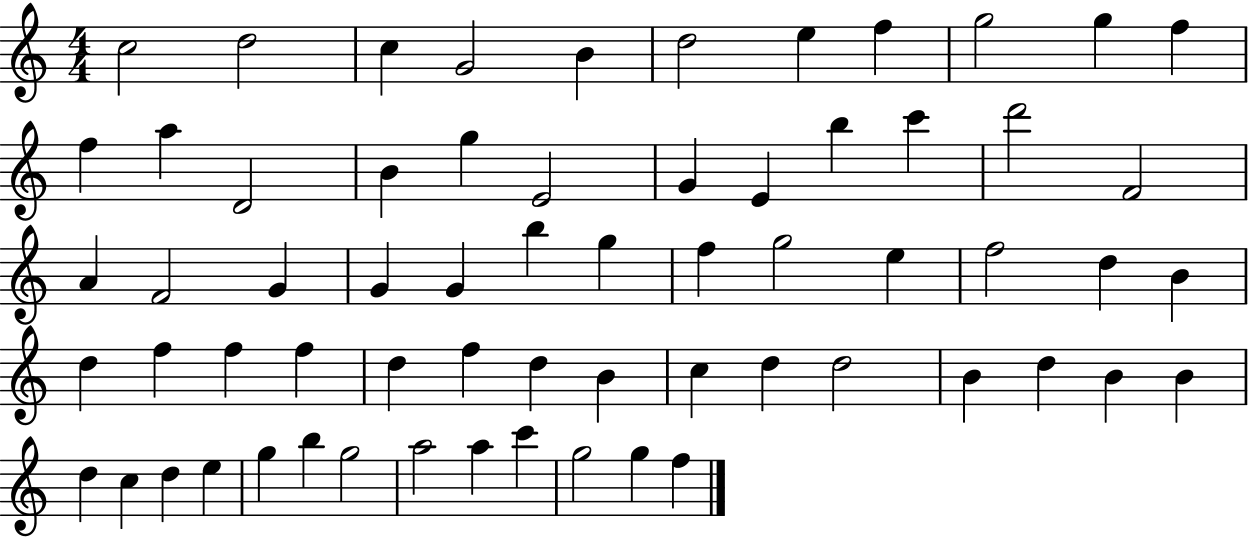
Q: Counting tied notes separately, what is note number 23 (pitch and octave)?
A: F4